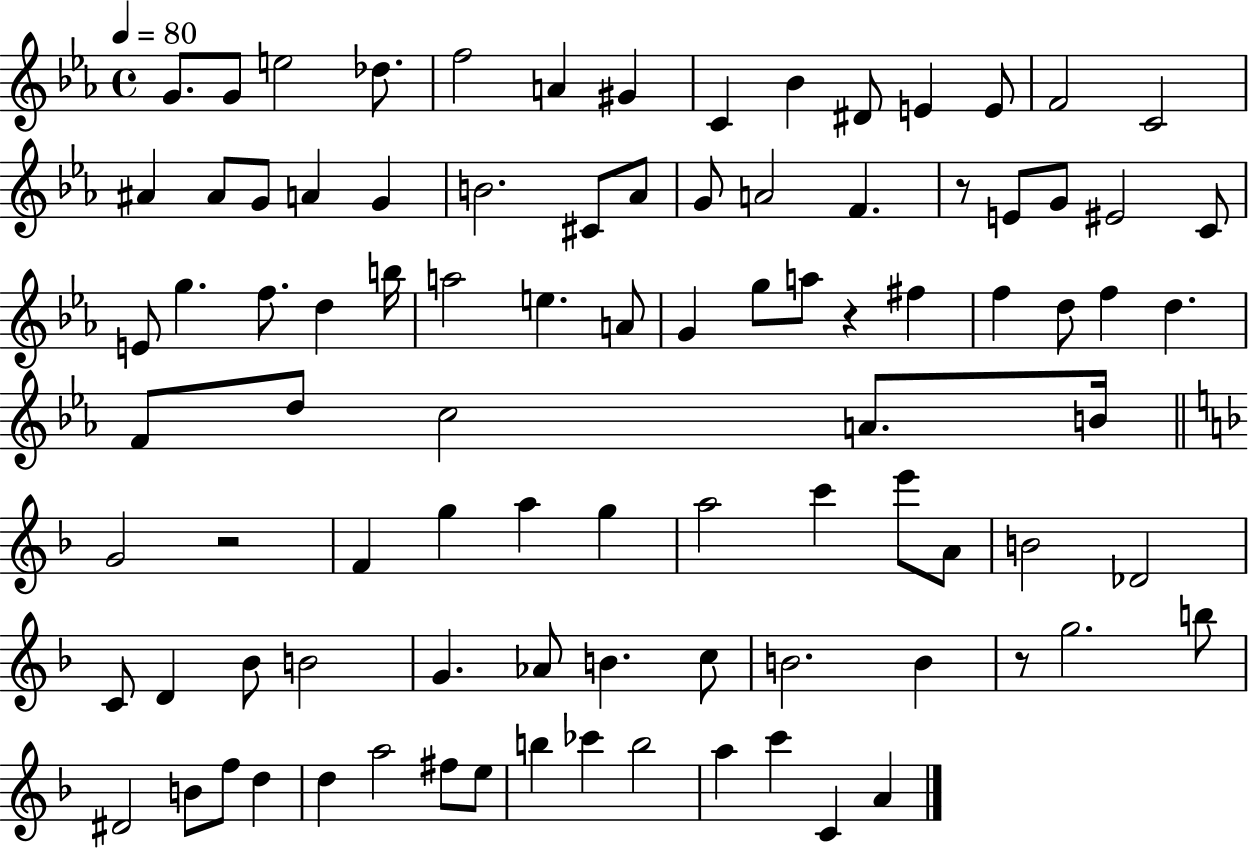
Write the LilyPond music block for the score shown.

{
  \clef treble
  \time 4/4
  \defaultTimeSignature
  \key ees \major
  \tempo 4 = 80
  g'8. g'8 e''2 des''8. | f''2 a'4 gis'4 | c'4 bes'4 dis'8 e'4 e'8 | f'2 c'2 | \break ais'4 ais'8 g'8 a'4 g'4 | b'2. cis'8 aes'8 | g'8 a'2 f'4. | r8 e'8 g'8 eis'2 c'8 | \break e'8 g''4. f''8. d''4 b''16 | a''2 e''4. a'8 | g'4 g''8 a''8 r4 fis''4 | f''4 d''8 f''4 d''4. | \break f'8 d''8 c''2 a'8. b'16 | \bar "||" \break \key f \major g'2 r2 | f'4 g''4 a''4 g''4 | a''2 c'''4 e'''8 a'8 | b'2 des'2 | \break c'8 d'4 bes'8 b'2 | g'4. aes'8 b'4. c''8 | b'2. b'4 | r8 g''2. b''8 | \break dis'2 b'8 f''8 d''4 | d''4 a''2 fis''8 e''8 | b''4 ces'''4 b''2 | a''4 c'''4 c'4 a'4 | \break \bar "|."
}